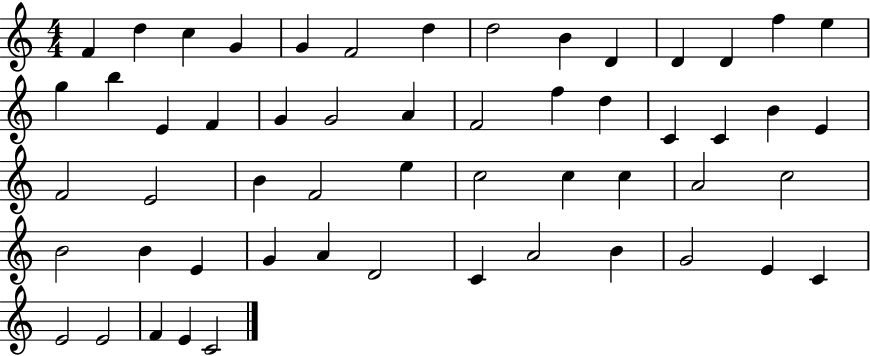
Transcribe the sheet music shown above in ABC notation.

X:1
T:
M:4/4
L:1/8
K:C
F2 d2 c2 G2 | G2 F4 d2 | d4 B2 D2 | D2 D2 f2 e2 |
g2 b2 E2 F2 | G2 G4 A2 | F4 f2 d2 | C2 C2 B2 E2 |
F4 E4 | B2 F4 e2 | c4 c2 c2 | A4 c4 |
B4 B2 E2 | G2 A2 D4 | C2 A4 B2 | G4 E2 C2 |
E4 E4 | F2 E2 C4 |]